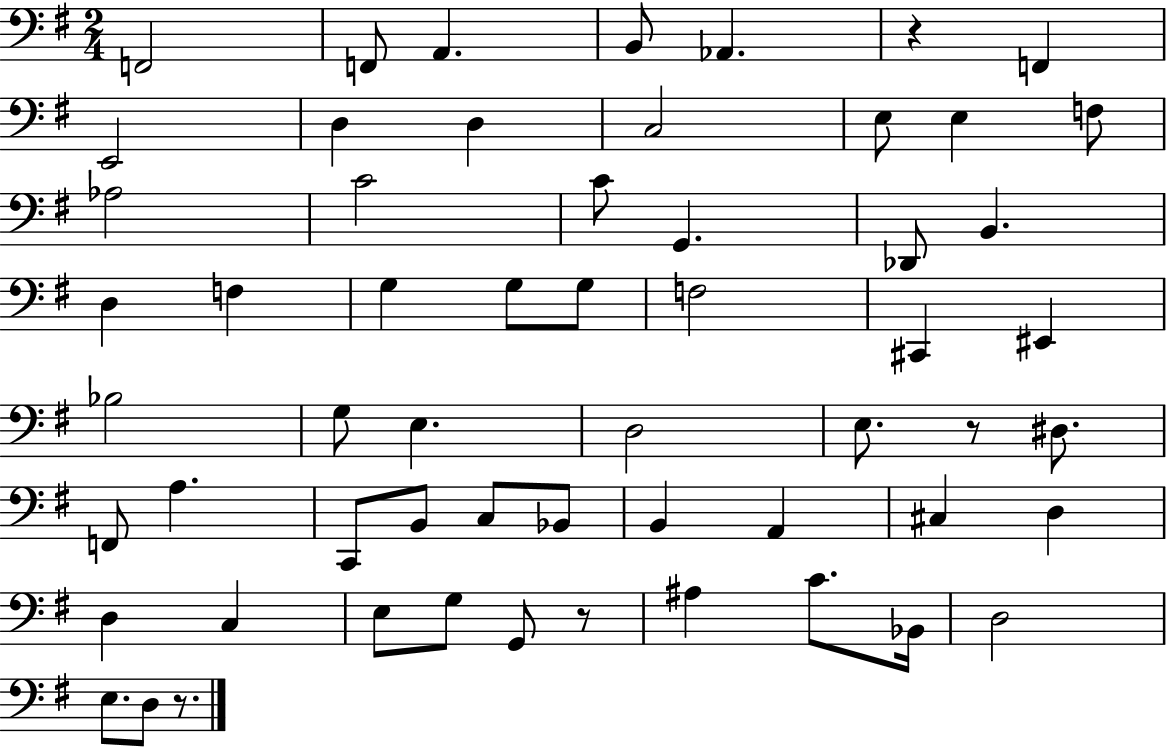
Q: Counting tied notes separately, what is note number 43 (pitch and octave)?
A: D3